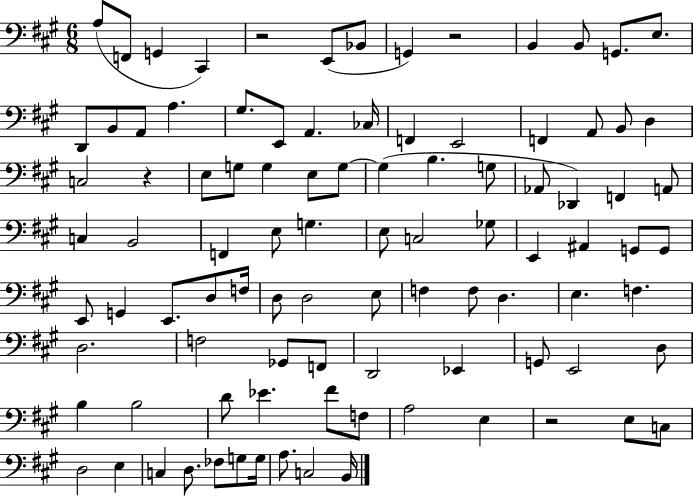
A3/e F2/e G2/q C#2/q R/h E2/e Bb2/e G2/q R/h B2/q B2/e G2/e. E3/e. D2/e B2/e A2/e A3/q. G#3/e. E2/e A2/q. Cb3/s F2/q E2/h F2/q A2/e B2/e D3/q C3/h R/q E3/e G3/e G3/q E3/e G3/e G3/q B3/q. G3/e Ab2/e Db2/q F2/q A2/e C3/q B2/h F2/q E3/e G3/q. E3/e C3/h Gb3/e E2/q A#2/q G2/e G2/e E2/e G2/q E2/e. D3/e F3/s D3/e D3/h E3/e F3/q F3/e D3/q. E3/q. F3/q. D3/h. F3/h Gb2/e F2/e D2/h Eb2/q G2/e E2/h D3/e B3/q B3/h D4/e Eb4/q. F#4/e F3/e A3/h E3/q R/h E3/e C3/e D3/h E3/q C3/q D3/e. Fb3/e G3/e G3/s A3/e. C3/h B2/s